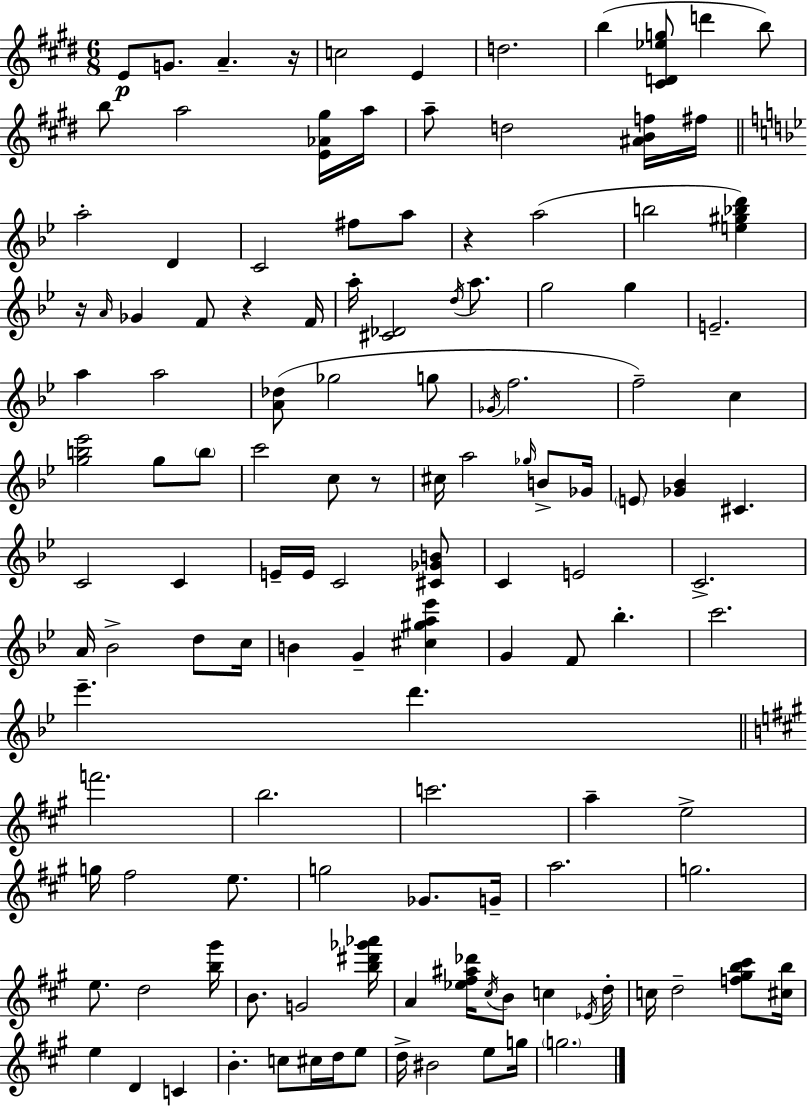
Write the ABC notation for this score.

X:1
T:
M:6/8
L:1/8
K:E
!p!E =G3/2 !tenuto!A3 z/2 | =c4 E2 | =d6 | (b2 [C=D_e=g] =d'2 b) |
b a4 [E_Ag]/2 =a/2 | !tenuto!a =d4 [^AB=f]/2 ^f/2 ||
K:Bb
.a4 D2 | C4 ^f a | z2 (a4 | =b4 [=e^g_bd']2) |
z/2 {A/2} _G2 F z2 F/2 | .a/2 [^C_D]4 {/=d/2} a3/2 | g4 g2 | !tenuto!=E6 |
a2 a4 | ([A_d] _g4 =g | {/_G/2} f6 | !tenuto!f4) c2 |
[g=be']4 g =b | c'4 c z | ^c/2 a4 {_g/2} !accent!=B _G/2 | =E [_GB]2 ^C3 |
C4 C2 | !tenuto!=E/2 =E/2 C4 [^C_G=B] | C2 =E4 | !accent!C6 |
A/2 !accent!B4 d c/2 | =B2 !tenuto!G2 [^c^gae']2 | G2 F .b3 | c'6 |
!tenuto!e'3 d'3 ||
K:A
=f'6 | b6 | =c'6 | !tenuto!a2 !accent!e4 |
=g/2 f4 e3/2 | =g4 _G3/2 !tenuto!=G/2 | a6 | =g6 |
e3/2 d4 [bg']/2 | B3/2 =G4 [b^d'_g'_a']/2 | A2 [_ef^a_d']/2 {/c/2} B =c2 {/_E/2} .=d/2 | =c/2 !tenuto!d4 [=fgb^c'] [^cb]/2 |
e2 D2 =C2 | .B3 =c ^c/2 d/2 e | !accent!d/2 ^B4 e =g/2 | =g6 |]